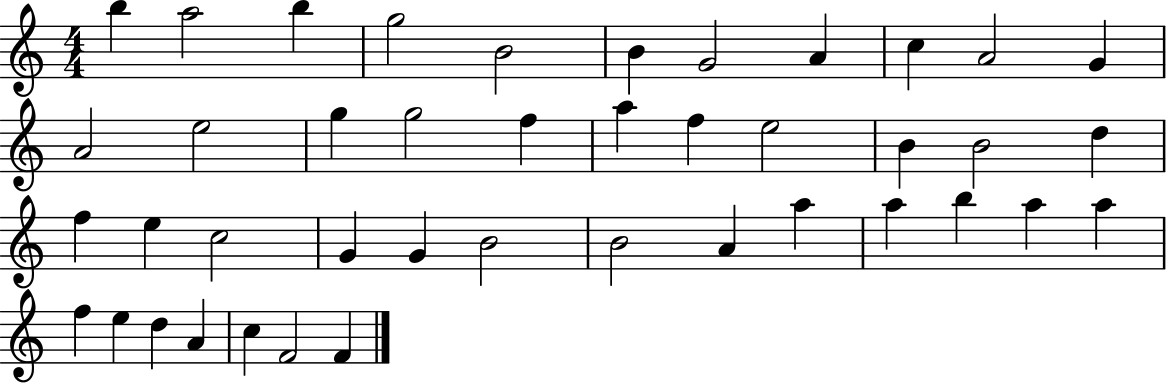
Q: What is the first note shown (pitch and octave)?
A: B5